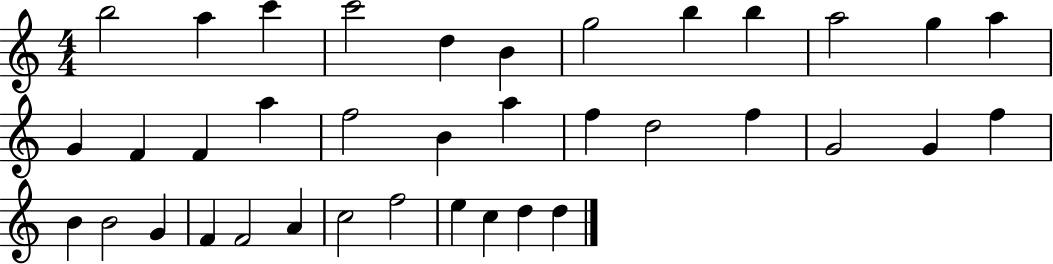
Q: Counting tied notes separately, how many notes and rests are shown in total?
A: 37